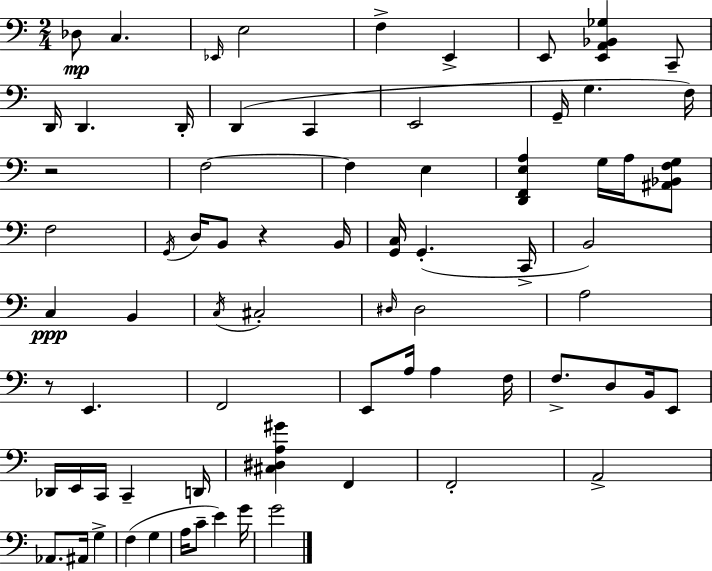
Db3/e C3/q. {Eb2/s} E3/h F3/q E2/q E2/e [E2,A2,Bb2,Gb3]/q C2/e D2/s D2/q. D2/s D2/q C2/q E2/h G2/s G3/q. F3/s R/h F3/h F3/q E3/q [D2,F2,E3,A3]/q G3/s A3/s [A#2,Bb2,F3,G3]/e F3/h {G2/s} D3/s B2/e R/q B2/s [G2,C3]/s G2/q. C2/s B2/h C3/q B2/q {C3/s} C#3/h {D#3/s} D#3/h A3/h R/e E2/q. F2/h E2/e A3/s A3/q F3/s F3/e. D3/e B2/s E2/e Db2/s E2/s C2/s C2/q D2/s [C#3,D#3,A3,G#4]/q F2/q F2/h A2/h Ab2/e. A#2/s G3/q F3/q G3/q A3/s C4/e E4/q G4/s G4/h